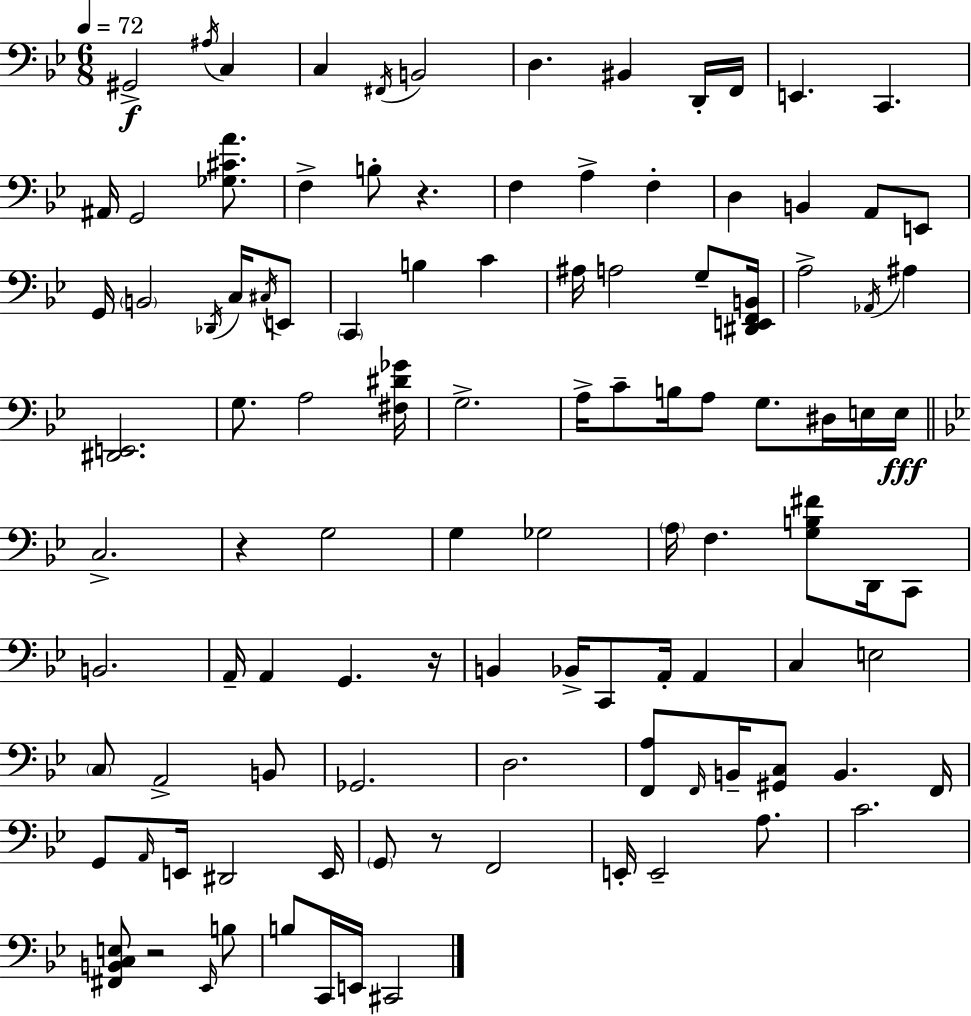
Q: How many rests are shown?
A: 5